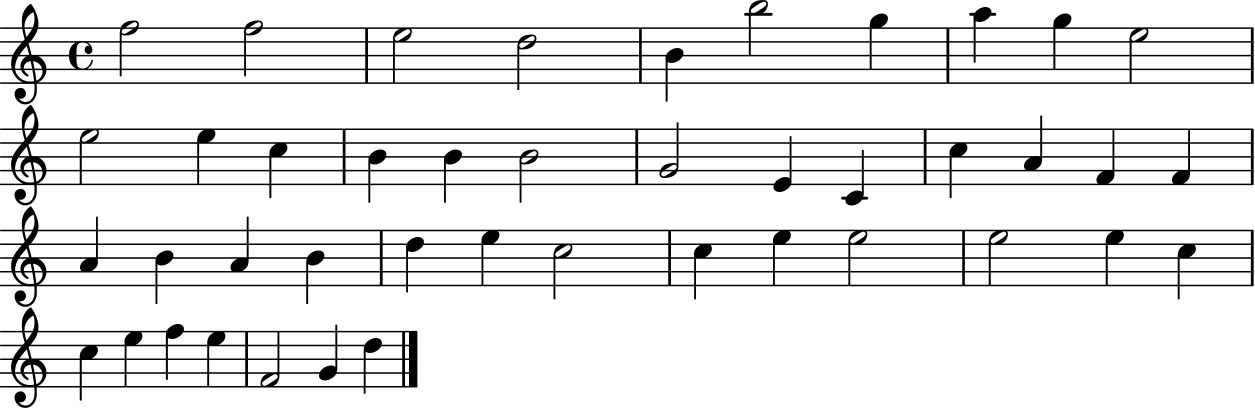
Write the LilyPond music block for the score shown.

{
  \clef treble
  \time 4/4
  \defaultTimeSignature
  \key c \major
  f''2 f''2 | e''2 d''2 | b'4 b''2 g''4 | a''4 g''4 e''2 | \break e''2 e''4 c''4 | b'4 b'4 b'2 | g'2 e'4 c'4 | c''4 a'4 f'4 f'4 | \break a'4 b'4 a'4 b'4 | d''4 e''4 c''2 | c''4 e''4 e''2 | e''2 e''4 c''4 | \break c''4 e''4 f''4 e''4 | f'2 g'4 d''4 | \bar "|."
}